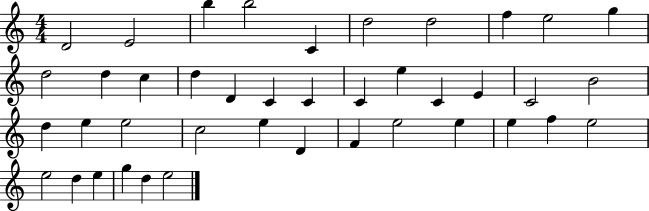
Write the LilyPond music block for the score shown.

{
  \clef treble
  \numericTimeSignature
  \time 4/4
  \key c \major
  d'2 e'2 | b''4 b''2 c'4 | d''2 d''2 | f''4 e''2 g''4 | \break d''2 d''4 c''4 | d''4 d'4 c'4 c'4 | c'4 e''4 c'4 e'4 | c'2 b'2 | \break d''4 e''4 e''2 | c''2 e''4 d'4 | f'4 e''2 e''4 | e''4 f''4 e''2 | \break e''2 d''4 e''4 | g''4 d''4 e''2 | \bar "|."
}